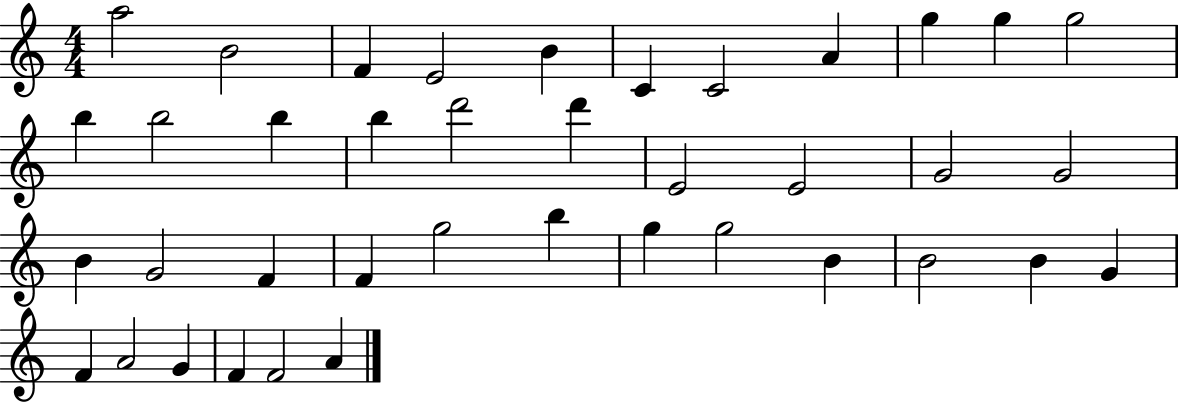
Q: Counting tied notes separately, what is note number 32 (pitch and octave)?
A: B4